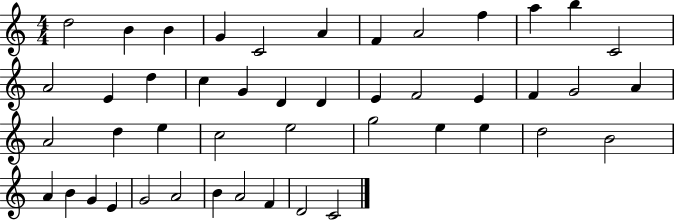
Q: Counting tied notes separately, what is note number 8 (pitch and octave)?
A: A4